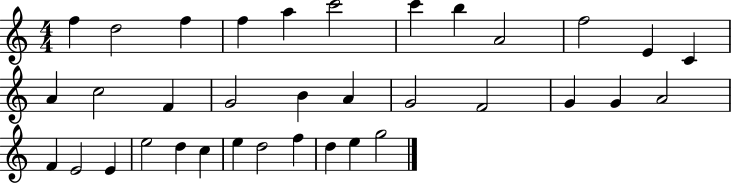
F5/q D5/h F5/q F5/q A5/q C6/h C6/q B5/q A4/h F5/h E4/q C4/q A4/q C5/h F4/q G4/h B4/q A4/q G4/h F4/h G4/q G4/q A4/h F4/q E4/h E4/q E5/h D5/q C5/q E5/q D5/h F5/q D5/q E5/q G5/h